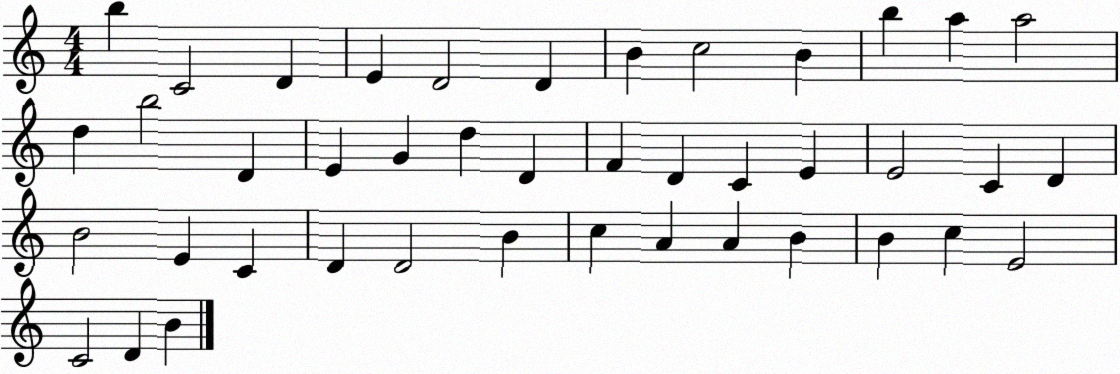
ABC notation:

X:1
T:
M:4/4
L:1/8
K:C
b2 C4 D2 | E2 D4 D2 | B2 c4 B2 | b2 a2 a4 |
d2 b4 D2 | E2 G2 d2 D2 | F2 D2 C2 E2 | E4 C2 D2 |
B4 E2 C2 | D2 D4 B2 | c2 A2 A2 B2 | B2 c2 E4 |
C4 D2 B2 |]